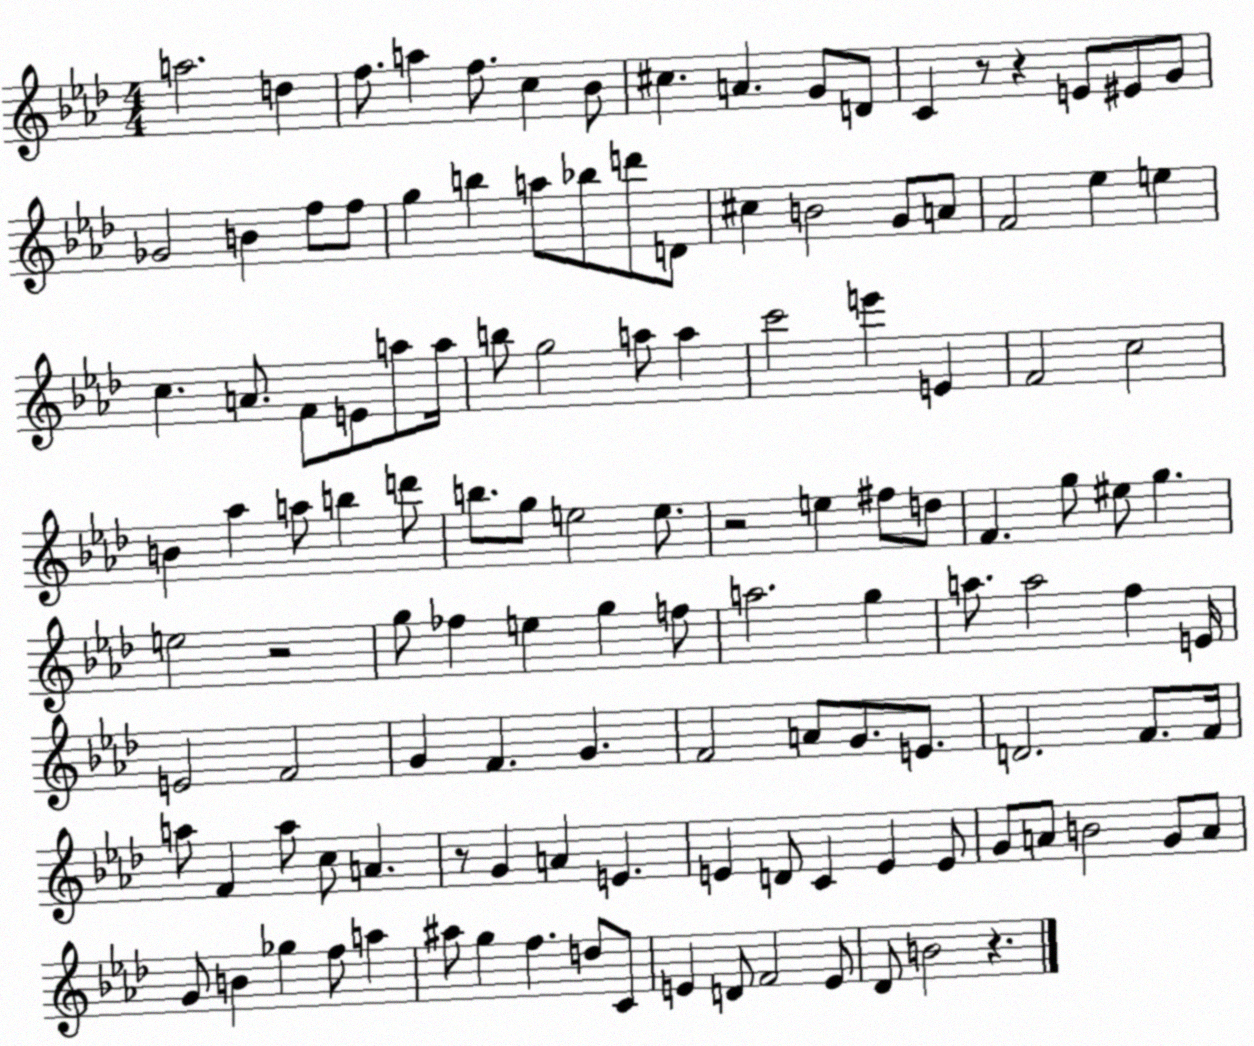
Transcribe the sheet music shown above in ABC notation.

X:1
T:
M:4/4
L:1/8
K:Ab
=a6 =d2 | f3/2 =a2 f3/2 c2 B | ^c3 =A3 G =D | C2 z z2 =E ^E G |
_G4 =B2 f f | g2 =b2 =a _b =d' =D | ^c2 =B4 G =A | F4 e2 =e2 |
c3 =A3/2 F =E =a =a/2 | =b g4 =a =a2 | c'4 =e'2 =E2 | F4 c4 |
=B2 a2 =a =b2 =d' | =b3/2 g =e4 =e3/2 | z4 =e2 ^f =d | F3 g ^e g3 |
=e4 z4 | g _f2 =e2 g2 =f | =a6 g2 | =a3/2 =a4 f2 =E/2 |
=E4 F4 | G2 F3 G3 | F4 =A G3/2 =E3/2 | =D6 F3/2 F/2 |
=a F2 =a c =A3 | z G2 =A2 =E3 | =E2 =D C2 =E2 =E | G =A =B4 G =A |
G =B2 _g2 f =a2 | ^a g2 f3 =d C | =E2 =D F4 =E | D =B4 z3 |]